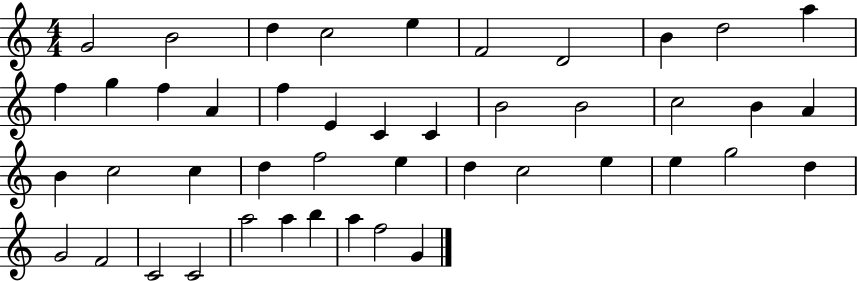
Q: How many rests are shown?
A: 0